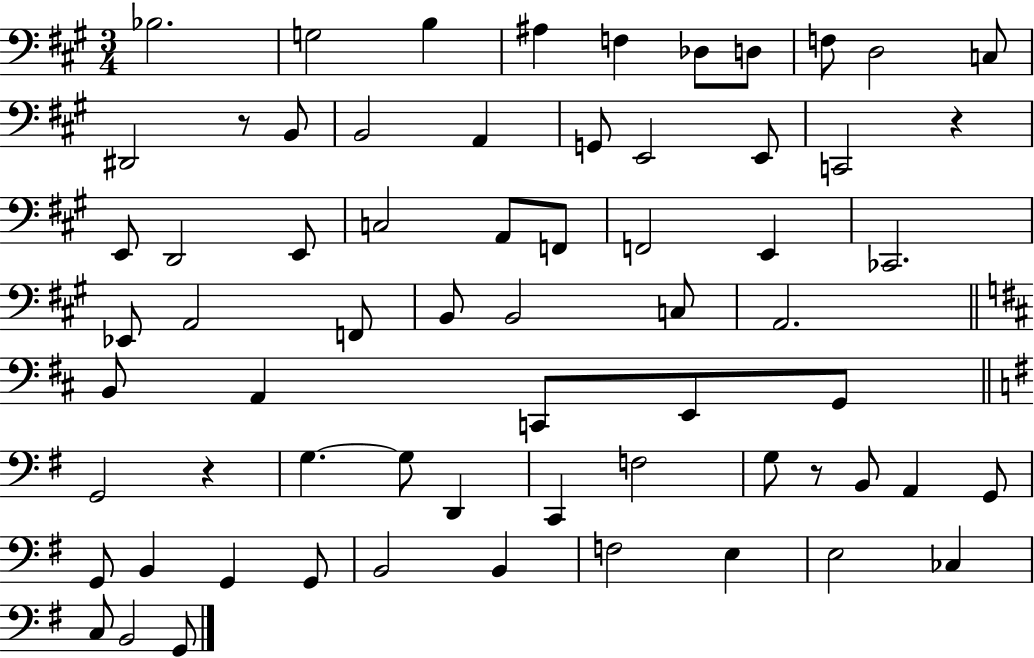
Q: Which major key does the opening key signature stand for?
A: A major